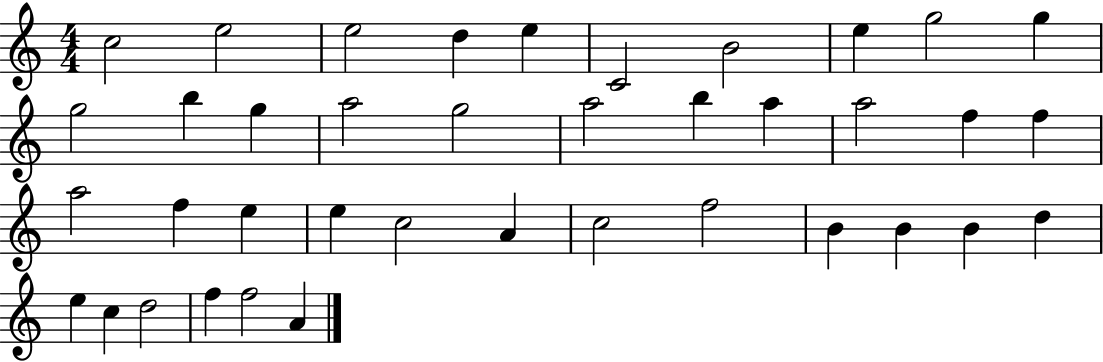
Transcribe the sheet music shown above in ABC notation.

X:1
T:
M:4/4
L:1/8
K:C
c4 e4 | e4 d2 e2 | C4 B4 | e2 g4 g2 |
g4 b2 g2 | a4 g4 | a4 b2 a2 | a4 f2 f2 |
a4 f2 e2 | e2 c4 A2 | c4 f4 | B2 B2 B2 d2 |
e2 c2 d4 | f2 f4 A2 |]